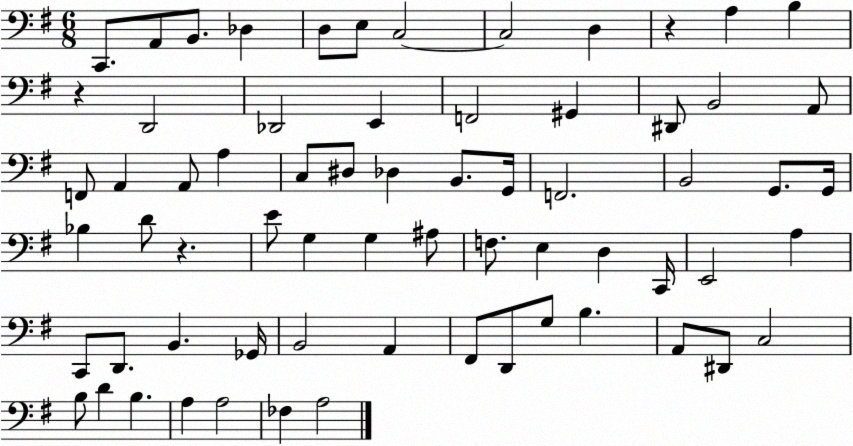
X:1
T:
M:6/8
L:1/8
K:G clef=bass
C,,3/2 A,, B,,3/2 _D,2 | D, E, C,4- | C,4 D,2 | z2 A,2 B,2 |
z2 D,,4 | _D,,4 E,,2 | =F,,4 ^G,,2 | ^D,, B,,4 A,, |
=F,, A,,2 A,, A,2 | C, ^D, _D,2 B,,3/2 G,,/2 | =F,,6 | B,,4 G,,3/2 G,,/2 |
_B,2 D z3 | E G,2 G,2 ^A, | =F,3/2 E,2 D,2 C,,/2 | E,,4 A,2 |
C,, D,,3/2 B,,3 _G,,/2 | B,,4 A,,2 | F,, D,, G, B,3 | A,, ^D,, C,4 |
B, D2 B,3 | A,2 A,4 | _F,2 A,4 |]